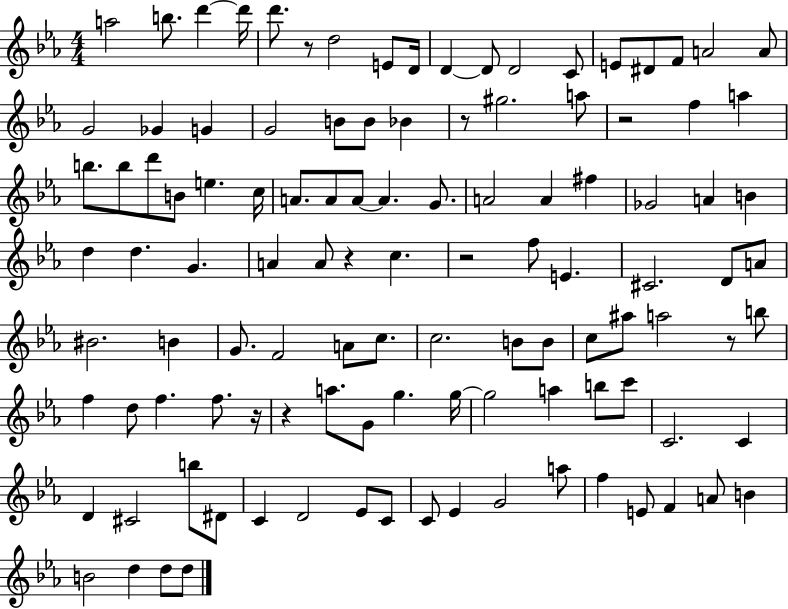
X:1
T:
M:4/4
L:1/8
K:Eb
=a4 =b3/2 d'2- d'/2 | d'3/2 z d4 =E D/2 | D2- D D4 C | =E ^D F =A4 =A |
G4 _G2 =G2 | G4 =B =B _B2 | z ^g6 =a | z4 f2 =a2 |
=b3/2 =b d' =B =e3 c/2 | =A3/2 =A =A- =A3 G3/2 | =A4 =A2 ^f2 | _G4 =A2 =B2 |
d2 d3 G3 | =A2 =A z2 c3 | z4 f =E3 | ^C6 D =A |
^B6 =B2 | G3/2 F4 =A c3/2 | c6 =B =B | c ^a =a4 z =b |
f2 d f3 f3/2 z/2 | z2 =a3/2 G g3 g/2- | g4 =a2 =b c' | C6 C2 |
D2 ^C4 =b ^D | C2 D4 E C | C E2 G4 =a | f2 =E F2 =A =B2 |
=B4 d2 d d |]